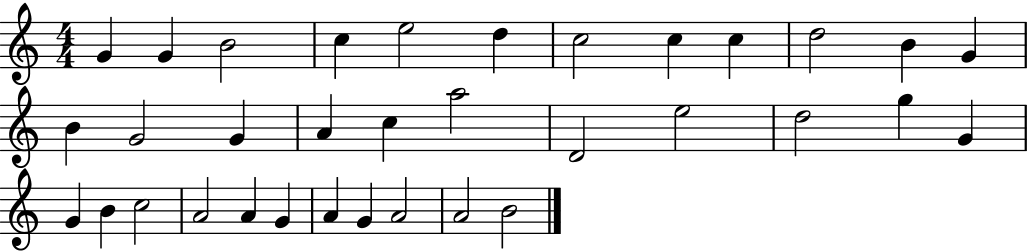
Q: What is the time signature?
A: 4/4